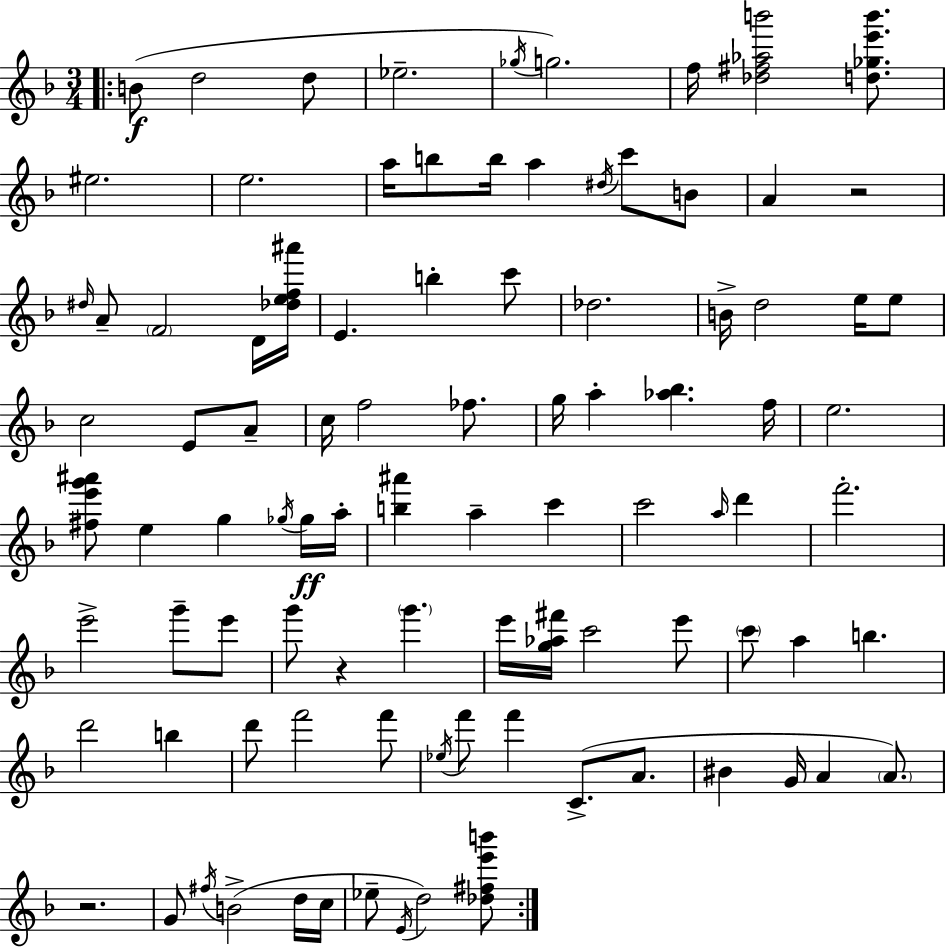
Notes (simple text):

B4/e D5/h D5/e Eb5/h. {Gb5/s} G5/h. F5/s [Db5,F#5,Ab5,B6]/h [D5,Gb5,E6,B6]/e. E#5/h. E5/h. A5/s B5/e B5/s A5/q {D#5/s} C6/e B4/e A4/q R/h {D#5/s} A4/e F4/h D4/s [Db5,E5,F5,A#6]/s E4/q. B5/q C6/e Db5/h. B4/s D5/h E5/s E5/e C5/h E4/e A4/e C5/s F5/h Fb5/e. G5/s A5/q [Ab5,Bb5]/q. F5/s E5/h. [F#5,E6,G6,A#6]/e E5/q G5/q {Gb5/s} Gb5/s A5/s [B5,A#6]/q A5/q C6/q C6/h {A5/s} D6/q F6/h. E6/h G6/e E6/e G6/e R/q G6/q. E6/s [G5,Ab5,F#6]/s C6/h E6/e C6/e A5/q B5/q. D6/h B5/q D6/e F6/h F6/e {Eb5/s} F6/e F6/q C4/e. A4/e. B#4/q G4/s A4/q A4/e. R/h. G4/e {F#5/s} B4/h D5/s C5/s Eb5/e {E4/s} D5/h [Db5,F#5,E6,B6]/e